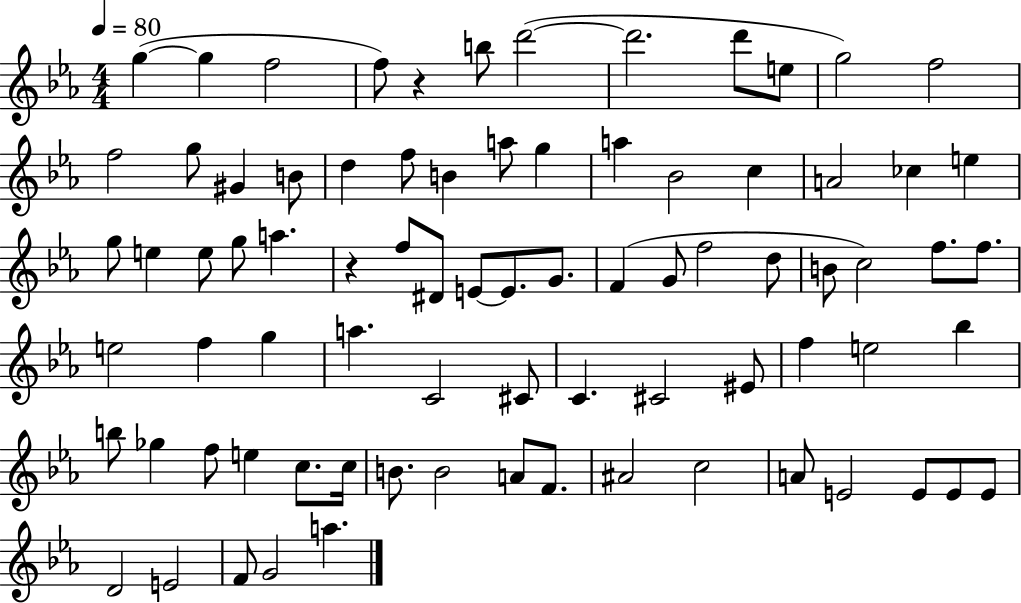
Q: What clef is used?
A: treble